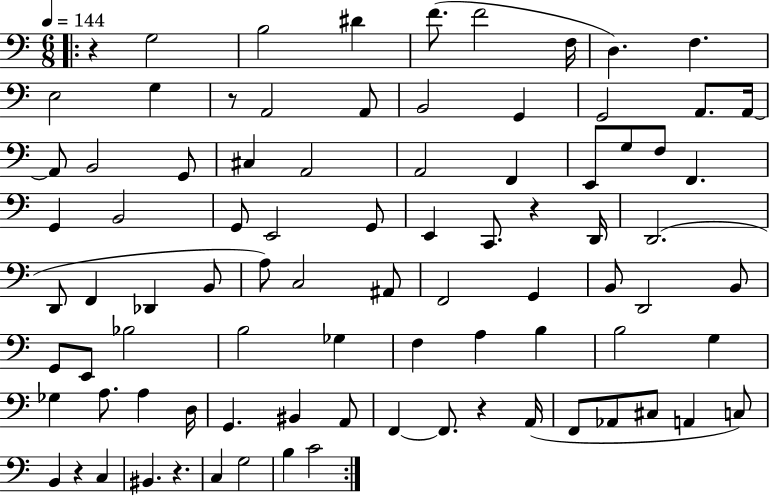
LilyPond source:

{
  \clef bass
  \numericTimeSignature
  \time 6/8
  \key c \major
  \tempo 4 = 144
  \repeat volta 2 { \bar ".|:" r4 g2 | b2 dis'4 | f'8.( f'2 f16 | d4.) f4. | \break e2 g4 | r8 a,2 a,8 | b,2 g,4 | g,2 a,8. a,16~ | \break a,8 b,2 g,8 | cis4 a,2 | a,2 f,4 | e,8 g8 f8 f,4. | \break g,4 b,2 | g,8 e,2 g,8 | e,4 c,8. r4 d,16 | d,2.( | \break d,8 f,4 des,4 b,8 | a8) c2 ais,8 | f,2 g,4 | b,8 d,2 b,8 | \break g,8 e,8 bes2 | b2 ges4 | f4 a4 b4 | b2 g4 | \break ges4 a8. a4 d16 | g,4. bis,4 a,8 | f,4~ f,8. r4 a,16( | f,8 aes,8 cis8 a,4 c8) | \break b,4 r4 c4 | bis,4. r4. | c4 g2 | b4 c'2 | \break }
}